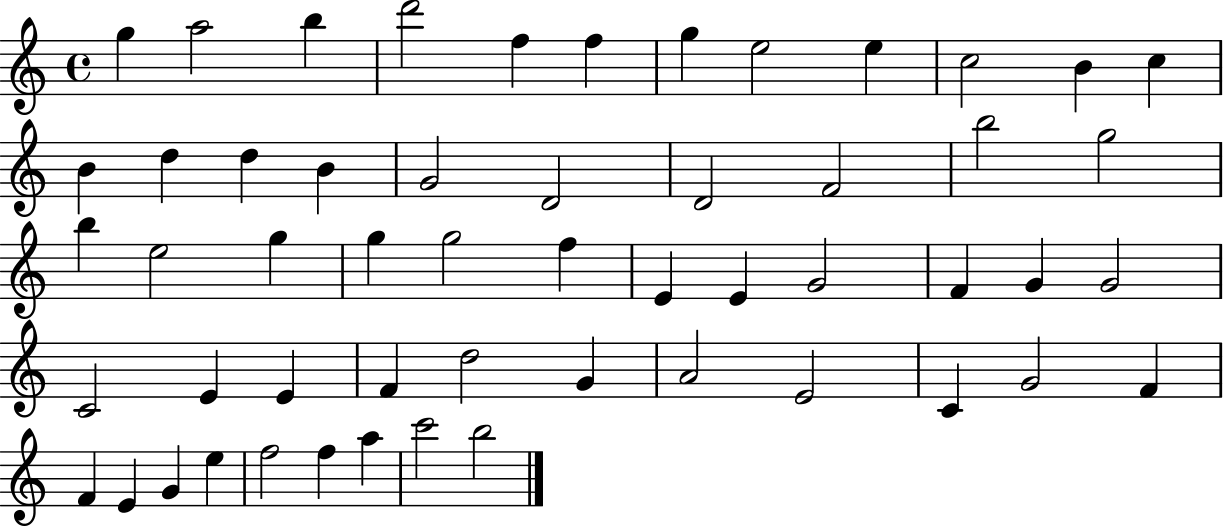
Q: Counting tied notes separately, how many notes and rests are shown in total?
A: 54